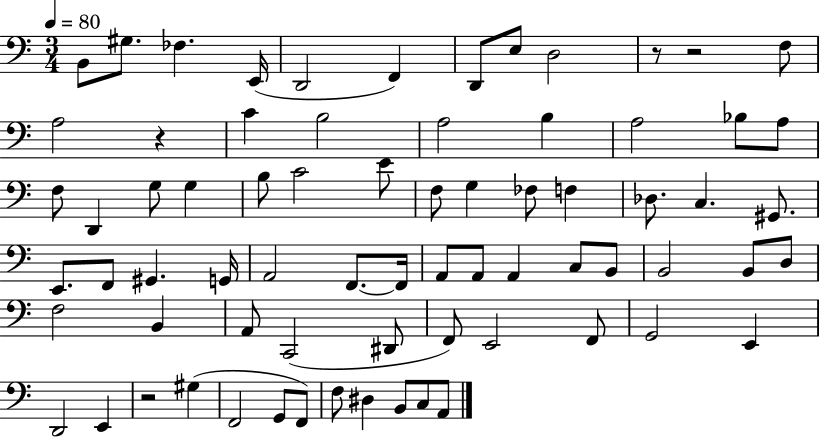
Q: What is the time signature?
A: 3/4